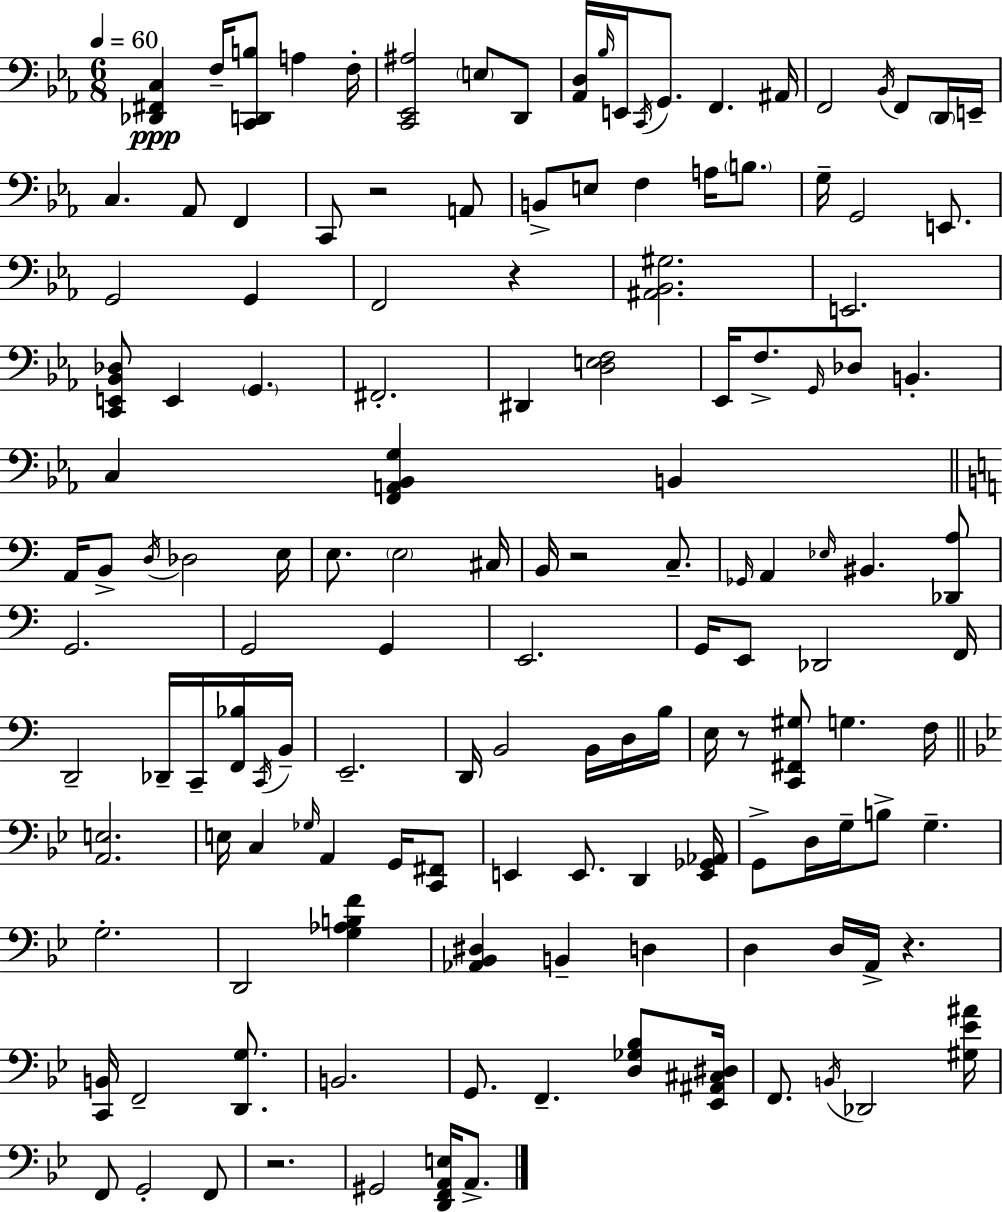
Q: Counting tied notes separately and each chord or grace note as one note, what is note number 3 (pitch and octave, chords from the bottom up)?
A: [C2,D2,B3]